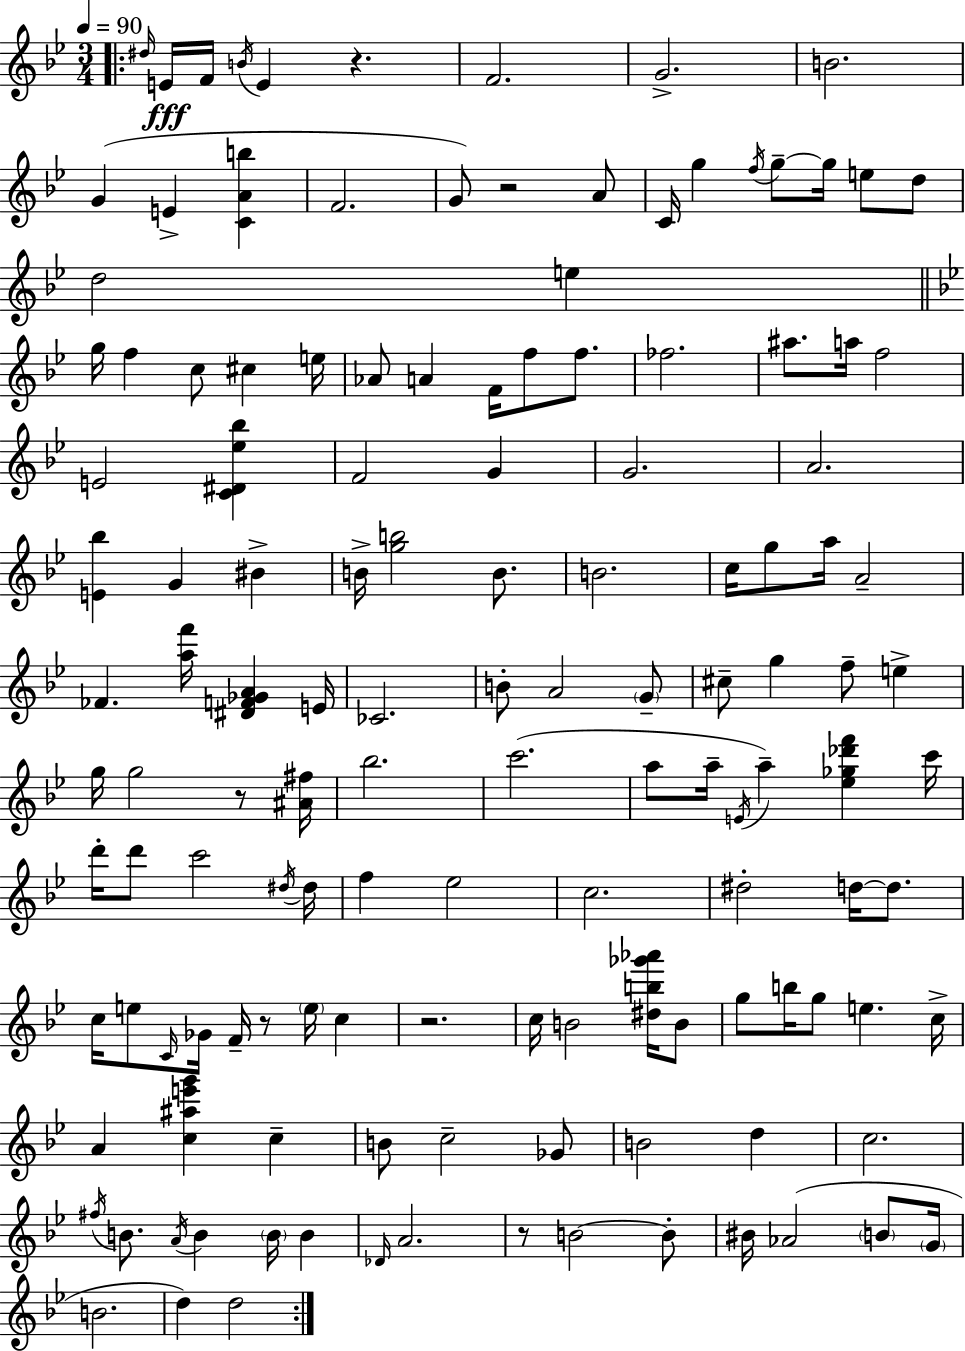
{D#5/s} E4/s F4/s {B4/s} E4/q R/q. F4/h. G4/h. B4/h. G4/q E4/q [C4,A4,B5]/q F4/h. G4/e R/h A4/e C4/s G5/q {F5/s} G5/e G5/s E5/e D5/e D5/h E5/q G5/s F5/q C5/e C#5/q E5/s Ab4/e A4/q F4/s F5/e F5/e. Fb5/h. A#5/e. A5/s F5/h E4/h [C4,D#4,Eb5,Bb5]/q F4/h G4/q G4/h. A4/h. [E4,Bb5]/q G4/q B#4/q B4/s [G5,B5]/h B4/e. B4/h. C5/s G5/e A5/s A4/h Fb4/q. [A5,F6]/s [D#4,F4,Gb4,A4]/q E4/s Cb4/h. B4/e A4/h G4/e C#5/e G5/q F5/e E5/q G5/s G5/h R/e [A#4,F#5]/s Bb5/h. C6/h. A5/e A5/s {E4/s} A5/q [Eb5,Gb5,Db6,F6]/q C6/s D6/s D6/e C6/h {D#5/s} D#5/s F5/q Eb5/h C5/h. D#5/h D5/s D5/e. C5/s E5/e {C4/s} Gb4/s F4/s R/e E5/s C5/q R/h. C5/s B4/h [D#5,B5,Gb6,Ab6]/s B4/e G5/e B5/s G5/e E5/q. C5/s A4/q [C5,A#5,E6,G6]/q C5/q B4/e C5/h Gb4/e B4/h D5/q C5/h. {F#5/s} B4/e. {A4/s} B4/q B4/s B4/q {Db4/s} A4/h. R/e B4/h B4/e B#4/s Ab4/h B4/e G4/s B4/h. D5/q D5/h